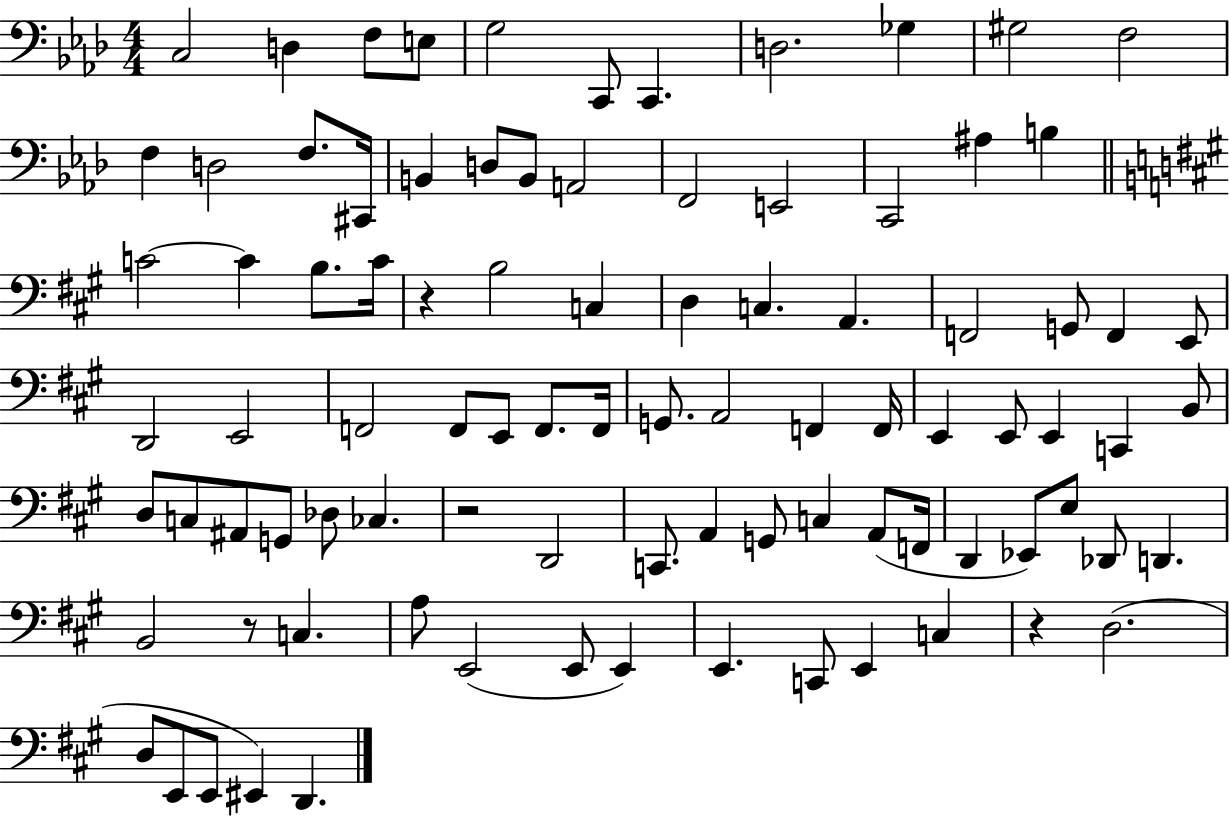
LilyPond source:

{
  \clef bass
  \numericTimeSignature
  \time 4/4
  \key aes \major
  c2 d4 f8 e8 | g2 c,8 c,4. | d2. ges4 | gis2 f2 | \break f4 d2 f8. cis,16 | b,4 d8 b,8 a,2 | f,2 e,2 | c,2 ais4 b4 | \break \bar "||" \break \key a \major c'2~ c'4 b8. c'16 | r4 b2 c4 | d4 c4. a,4. | f,2 g,8 f,4 e,8 | \break d,2 e,2 | f,2 f,8 e,8 f,8. f,16 | g,8. a,2 f,4 f,16 | e,4 e,8 e,4 c,4 b,8 | \break d8 c8 ais,8 g,8 des8 ces4. | r2 d,2 | c,8. a,4 g,8 c4 a,8( f,16 | d,4 ees,8) e8 des,8 d,4. | \break b,2 r8 c4. | a8 e,2( e,8 e,4) | e,4. c,8 e,4 c4 | r4 d2.( | \break d8 e,8 e,8 eis,4) d,4. | \bar "|."
}